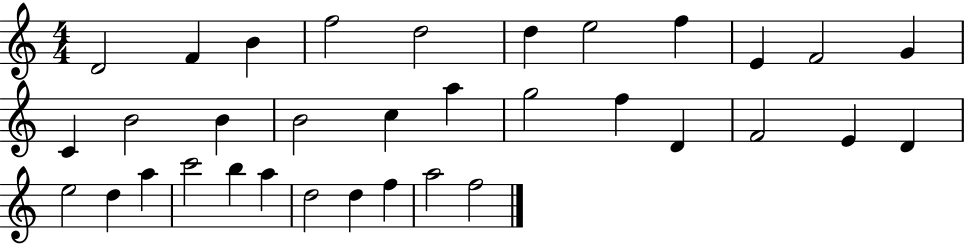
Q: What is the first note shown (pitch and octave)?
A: D4